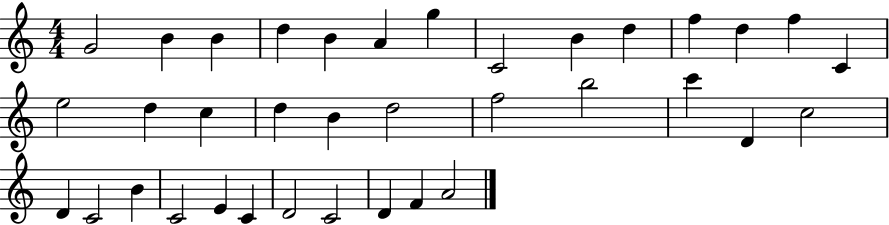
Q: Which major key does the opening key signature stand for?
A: C major